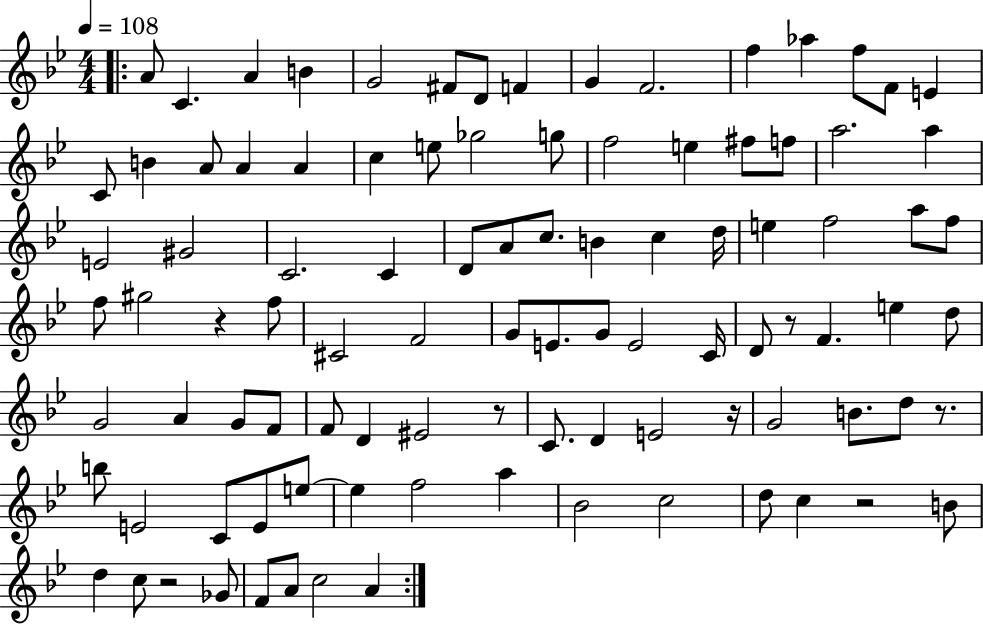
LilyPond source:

{
  \clef treble
  \numericTimeSignature
  \time 4/4
  \key bes \major
  \tempo 4 = 108
  \repeat volta 2 { \bar ".|:" a'8 c'4. a'4 b'4 | g'2 fis'8 d'8 f'4 | g'4 f'2. | f''4 aes''4 f''8 f'8 e'4 | \break c'8 b'4 a'8 a'4 a'4 | c''4 e''8 ges''2 g''8 | f''2 e''4 fis''8 f''8 | a''2. a''4 | \break e'2 gis'2 | c'2. c'4 | d'8 a'8 c''8. b'4 c''4 d''16 | e''4 f''2 a''8 f''8 | \break f''8 gis''2 r4 f''8 | cis'2 f'2 | g'8 e'8. g'8 e'2 c'16 | d'8 r8 f'4. e''4 d''8 | \break g'2 a'4 g'8 f'8 | f'8 d'4 eis'2 r8 | c'8. d'4 e'2 r16 | g'2 b'8. d''8 r8. | \break b''8 e'2 c'8 e'8 e''8~ | e''4 f''2 a''4 | bes'2 c''2 | d''8 c''4 r2 b'8 | \break d''4 c''8 r2 ges'8 | f'8 a'8 c''2 a'4 | }
}